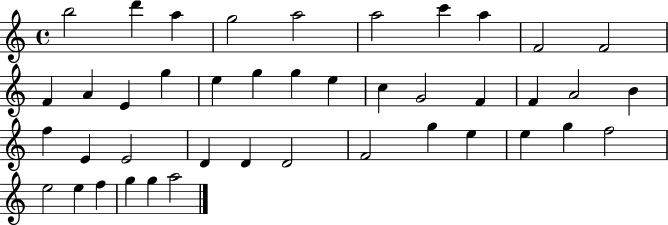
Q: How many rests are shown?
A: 0